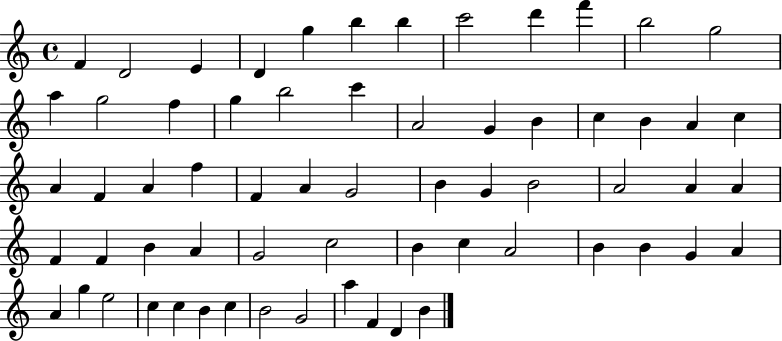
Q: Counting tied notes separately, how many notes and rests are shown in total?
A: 64